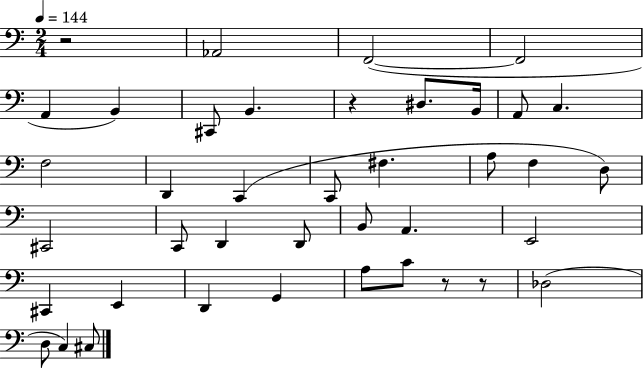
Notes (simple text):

R/h Ab2/h F2/h F2/h A2/q B2/q C#2/e B2/q. R/q D#3/e. B2/s A2/e C3/q. F3/h D2/q C2/q C2/e F#3/q. A3/e F3/q D3/e C#2/h C2/e D2/q D2/e B2/e A2/q. E2/h C#2/q E2/q D2/q G2/q A3/e C4/e R/e R/e Db3/h D3/e C3/q C#3/e